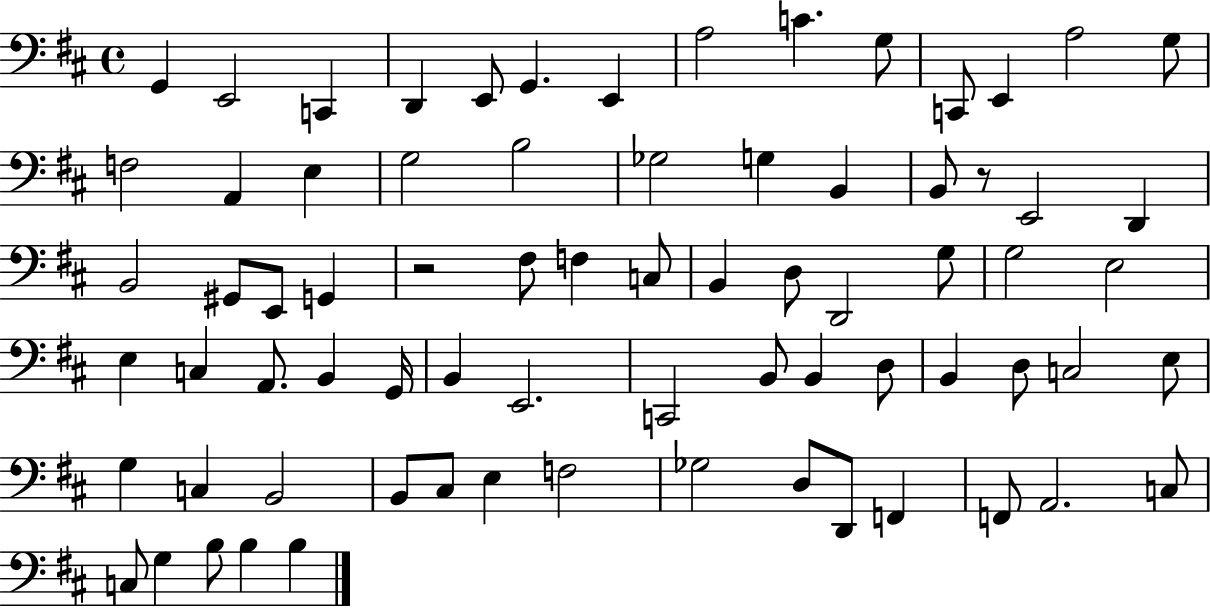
G2/q E2/h C2/q D2/q E2/e G2/q. E2/q A3/h C4/q. G3/e C2/e E2/q A3/h G3/e F3/h A2/q E3/q G3/h B3/h Gb3/h G3/q B2/q B2/e R/e E2/h D2/q B2/h G#2/e E2/e G2/q R/h F#3/e F3/q C3/e B2/q D3/e D2/h G3/e G3/h E3/h E3/q C3/q A2/e. B2/q G2/s B2/q E2/h. C2/h B2/e B2/q D3/e B2/q D3/e C3/h E3/e G3/q C3/q B2/h B2/e C#3/e E3/q F3/h Gb3/h D3/e D2/e F2/q F2/e A2/h. C3/e C3/e G3/q B3/e B3/q B3/q